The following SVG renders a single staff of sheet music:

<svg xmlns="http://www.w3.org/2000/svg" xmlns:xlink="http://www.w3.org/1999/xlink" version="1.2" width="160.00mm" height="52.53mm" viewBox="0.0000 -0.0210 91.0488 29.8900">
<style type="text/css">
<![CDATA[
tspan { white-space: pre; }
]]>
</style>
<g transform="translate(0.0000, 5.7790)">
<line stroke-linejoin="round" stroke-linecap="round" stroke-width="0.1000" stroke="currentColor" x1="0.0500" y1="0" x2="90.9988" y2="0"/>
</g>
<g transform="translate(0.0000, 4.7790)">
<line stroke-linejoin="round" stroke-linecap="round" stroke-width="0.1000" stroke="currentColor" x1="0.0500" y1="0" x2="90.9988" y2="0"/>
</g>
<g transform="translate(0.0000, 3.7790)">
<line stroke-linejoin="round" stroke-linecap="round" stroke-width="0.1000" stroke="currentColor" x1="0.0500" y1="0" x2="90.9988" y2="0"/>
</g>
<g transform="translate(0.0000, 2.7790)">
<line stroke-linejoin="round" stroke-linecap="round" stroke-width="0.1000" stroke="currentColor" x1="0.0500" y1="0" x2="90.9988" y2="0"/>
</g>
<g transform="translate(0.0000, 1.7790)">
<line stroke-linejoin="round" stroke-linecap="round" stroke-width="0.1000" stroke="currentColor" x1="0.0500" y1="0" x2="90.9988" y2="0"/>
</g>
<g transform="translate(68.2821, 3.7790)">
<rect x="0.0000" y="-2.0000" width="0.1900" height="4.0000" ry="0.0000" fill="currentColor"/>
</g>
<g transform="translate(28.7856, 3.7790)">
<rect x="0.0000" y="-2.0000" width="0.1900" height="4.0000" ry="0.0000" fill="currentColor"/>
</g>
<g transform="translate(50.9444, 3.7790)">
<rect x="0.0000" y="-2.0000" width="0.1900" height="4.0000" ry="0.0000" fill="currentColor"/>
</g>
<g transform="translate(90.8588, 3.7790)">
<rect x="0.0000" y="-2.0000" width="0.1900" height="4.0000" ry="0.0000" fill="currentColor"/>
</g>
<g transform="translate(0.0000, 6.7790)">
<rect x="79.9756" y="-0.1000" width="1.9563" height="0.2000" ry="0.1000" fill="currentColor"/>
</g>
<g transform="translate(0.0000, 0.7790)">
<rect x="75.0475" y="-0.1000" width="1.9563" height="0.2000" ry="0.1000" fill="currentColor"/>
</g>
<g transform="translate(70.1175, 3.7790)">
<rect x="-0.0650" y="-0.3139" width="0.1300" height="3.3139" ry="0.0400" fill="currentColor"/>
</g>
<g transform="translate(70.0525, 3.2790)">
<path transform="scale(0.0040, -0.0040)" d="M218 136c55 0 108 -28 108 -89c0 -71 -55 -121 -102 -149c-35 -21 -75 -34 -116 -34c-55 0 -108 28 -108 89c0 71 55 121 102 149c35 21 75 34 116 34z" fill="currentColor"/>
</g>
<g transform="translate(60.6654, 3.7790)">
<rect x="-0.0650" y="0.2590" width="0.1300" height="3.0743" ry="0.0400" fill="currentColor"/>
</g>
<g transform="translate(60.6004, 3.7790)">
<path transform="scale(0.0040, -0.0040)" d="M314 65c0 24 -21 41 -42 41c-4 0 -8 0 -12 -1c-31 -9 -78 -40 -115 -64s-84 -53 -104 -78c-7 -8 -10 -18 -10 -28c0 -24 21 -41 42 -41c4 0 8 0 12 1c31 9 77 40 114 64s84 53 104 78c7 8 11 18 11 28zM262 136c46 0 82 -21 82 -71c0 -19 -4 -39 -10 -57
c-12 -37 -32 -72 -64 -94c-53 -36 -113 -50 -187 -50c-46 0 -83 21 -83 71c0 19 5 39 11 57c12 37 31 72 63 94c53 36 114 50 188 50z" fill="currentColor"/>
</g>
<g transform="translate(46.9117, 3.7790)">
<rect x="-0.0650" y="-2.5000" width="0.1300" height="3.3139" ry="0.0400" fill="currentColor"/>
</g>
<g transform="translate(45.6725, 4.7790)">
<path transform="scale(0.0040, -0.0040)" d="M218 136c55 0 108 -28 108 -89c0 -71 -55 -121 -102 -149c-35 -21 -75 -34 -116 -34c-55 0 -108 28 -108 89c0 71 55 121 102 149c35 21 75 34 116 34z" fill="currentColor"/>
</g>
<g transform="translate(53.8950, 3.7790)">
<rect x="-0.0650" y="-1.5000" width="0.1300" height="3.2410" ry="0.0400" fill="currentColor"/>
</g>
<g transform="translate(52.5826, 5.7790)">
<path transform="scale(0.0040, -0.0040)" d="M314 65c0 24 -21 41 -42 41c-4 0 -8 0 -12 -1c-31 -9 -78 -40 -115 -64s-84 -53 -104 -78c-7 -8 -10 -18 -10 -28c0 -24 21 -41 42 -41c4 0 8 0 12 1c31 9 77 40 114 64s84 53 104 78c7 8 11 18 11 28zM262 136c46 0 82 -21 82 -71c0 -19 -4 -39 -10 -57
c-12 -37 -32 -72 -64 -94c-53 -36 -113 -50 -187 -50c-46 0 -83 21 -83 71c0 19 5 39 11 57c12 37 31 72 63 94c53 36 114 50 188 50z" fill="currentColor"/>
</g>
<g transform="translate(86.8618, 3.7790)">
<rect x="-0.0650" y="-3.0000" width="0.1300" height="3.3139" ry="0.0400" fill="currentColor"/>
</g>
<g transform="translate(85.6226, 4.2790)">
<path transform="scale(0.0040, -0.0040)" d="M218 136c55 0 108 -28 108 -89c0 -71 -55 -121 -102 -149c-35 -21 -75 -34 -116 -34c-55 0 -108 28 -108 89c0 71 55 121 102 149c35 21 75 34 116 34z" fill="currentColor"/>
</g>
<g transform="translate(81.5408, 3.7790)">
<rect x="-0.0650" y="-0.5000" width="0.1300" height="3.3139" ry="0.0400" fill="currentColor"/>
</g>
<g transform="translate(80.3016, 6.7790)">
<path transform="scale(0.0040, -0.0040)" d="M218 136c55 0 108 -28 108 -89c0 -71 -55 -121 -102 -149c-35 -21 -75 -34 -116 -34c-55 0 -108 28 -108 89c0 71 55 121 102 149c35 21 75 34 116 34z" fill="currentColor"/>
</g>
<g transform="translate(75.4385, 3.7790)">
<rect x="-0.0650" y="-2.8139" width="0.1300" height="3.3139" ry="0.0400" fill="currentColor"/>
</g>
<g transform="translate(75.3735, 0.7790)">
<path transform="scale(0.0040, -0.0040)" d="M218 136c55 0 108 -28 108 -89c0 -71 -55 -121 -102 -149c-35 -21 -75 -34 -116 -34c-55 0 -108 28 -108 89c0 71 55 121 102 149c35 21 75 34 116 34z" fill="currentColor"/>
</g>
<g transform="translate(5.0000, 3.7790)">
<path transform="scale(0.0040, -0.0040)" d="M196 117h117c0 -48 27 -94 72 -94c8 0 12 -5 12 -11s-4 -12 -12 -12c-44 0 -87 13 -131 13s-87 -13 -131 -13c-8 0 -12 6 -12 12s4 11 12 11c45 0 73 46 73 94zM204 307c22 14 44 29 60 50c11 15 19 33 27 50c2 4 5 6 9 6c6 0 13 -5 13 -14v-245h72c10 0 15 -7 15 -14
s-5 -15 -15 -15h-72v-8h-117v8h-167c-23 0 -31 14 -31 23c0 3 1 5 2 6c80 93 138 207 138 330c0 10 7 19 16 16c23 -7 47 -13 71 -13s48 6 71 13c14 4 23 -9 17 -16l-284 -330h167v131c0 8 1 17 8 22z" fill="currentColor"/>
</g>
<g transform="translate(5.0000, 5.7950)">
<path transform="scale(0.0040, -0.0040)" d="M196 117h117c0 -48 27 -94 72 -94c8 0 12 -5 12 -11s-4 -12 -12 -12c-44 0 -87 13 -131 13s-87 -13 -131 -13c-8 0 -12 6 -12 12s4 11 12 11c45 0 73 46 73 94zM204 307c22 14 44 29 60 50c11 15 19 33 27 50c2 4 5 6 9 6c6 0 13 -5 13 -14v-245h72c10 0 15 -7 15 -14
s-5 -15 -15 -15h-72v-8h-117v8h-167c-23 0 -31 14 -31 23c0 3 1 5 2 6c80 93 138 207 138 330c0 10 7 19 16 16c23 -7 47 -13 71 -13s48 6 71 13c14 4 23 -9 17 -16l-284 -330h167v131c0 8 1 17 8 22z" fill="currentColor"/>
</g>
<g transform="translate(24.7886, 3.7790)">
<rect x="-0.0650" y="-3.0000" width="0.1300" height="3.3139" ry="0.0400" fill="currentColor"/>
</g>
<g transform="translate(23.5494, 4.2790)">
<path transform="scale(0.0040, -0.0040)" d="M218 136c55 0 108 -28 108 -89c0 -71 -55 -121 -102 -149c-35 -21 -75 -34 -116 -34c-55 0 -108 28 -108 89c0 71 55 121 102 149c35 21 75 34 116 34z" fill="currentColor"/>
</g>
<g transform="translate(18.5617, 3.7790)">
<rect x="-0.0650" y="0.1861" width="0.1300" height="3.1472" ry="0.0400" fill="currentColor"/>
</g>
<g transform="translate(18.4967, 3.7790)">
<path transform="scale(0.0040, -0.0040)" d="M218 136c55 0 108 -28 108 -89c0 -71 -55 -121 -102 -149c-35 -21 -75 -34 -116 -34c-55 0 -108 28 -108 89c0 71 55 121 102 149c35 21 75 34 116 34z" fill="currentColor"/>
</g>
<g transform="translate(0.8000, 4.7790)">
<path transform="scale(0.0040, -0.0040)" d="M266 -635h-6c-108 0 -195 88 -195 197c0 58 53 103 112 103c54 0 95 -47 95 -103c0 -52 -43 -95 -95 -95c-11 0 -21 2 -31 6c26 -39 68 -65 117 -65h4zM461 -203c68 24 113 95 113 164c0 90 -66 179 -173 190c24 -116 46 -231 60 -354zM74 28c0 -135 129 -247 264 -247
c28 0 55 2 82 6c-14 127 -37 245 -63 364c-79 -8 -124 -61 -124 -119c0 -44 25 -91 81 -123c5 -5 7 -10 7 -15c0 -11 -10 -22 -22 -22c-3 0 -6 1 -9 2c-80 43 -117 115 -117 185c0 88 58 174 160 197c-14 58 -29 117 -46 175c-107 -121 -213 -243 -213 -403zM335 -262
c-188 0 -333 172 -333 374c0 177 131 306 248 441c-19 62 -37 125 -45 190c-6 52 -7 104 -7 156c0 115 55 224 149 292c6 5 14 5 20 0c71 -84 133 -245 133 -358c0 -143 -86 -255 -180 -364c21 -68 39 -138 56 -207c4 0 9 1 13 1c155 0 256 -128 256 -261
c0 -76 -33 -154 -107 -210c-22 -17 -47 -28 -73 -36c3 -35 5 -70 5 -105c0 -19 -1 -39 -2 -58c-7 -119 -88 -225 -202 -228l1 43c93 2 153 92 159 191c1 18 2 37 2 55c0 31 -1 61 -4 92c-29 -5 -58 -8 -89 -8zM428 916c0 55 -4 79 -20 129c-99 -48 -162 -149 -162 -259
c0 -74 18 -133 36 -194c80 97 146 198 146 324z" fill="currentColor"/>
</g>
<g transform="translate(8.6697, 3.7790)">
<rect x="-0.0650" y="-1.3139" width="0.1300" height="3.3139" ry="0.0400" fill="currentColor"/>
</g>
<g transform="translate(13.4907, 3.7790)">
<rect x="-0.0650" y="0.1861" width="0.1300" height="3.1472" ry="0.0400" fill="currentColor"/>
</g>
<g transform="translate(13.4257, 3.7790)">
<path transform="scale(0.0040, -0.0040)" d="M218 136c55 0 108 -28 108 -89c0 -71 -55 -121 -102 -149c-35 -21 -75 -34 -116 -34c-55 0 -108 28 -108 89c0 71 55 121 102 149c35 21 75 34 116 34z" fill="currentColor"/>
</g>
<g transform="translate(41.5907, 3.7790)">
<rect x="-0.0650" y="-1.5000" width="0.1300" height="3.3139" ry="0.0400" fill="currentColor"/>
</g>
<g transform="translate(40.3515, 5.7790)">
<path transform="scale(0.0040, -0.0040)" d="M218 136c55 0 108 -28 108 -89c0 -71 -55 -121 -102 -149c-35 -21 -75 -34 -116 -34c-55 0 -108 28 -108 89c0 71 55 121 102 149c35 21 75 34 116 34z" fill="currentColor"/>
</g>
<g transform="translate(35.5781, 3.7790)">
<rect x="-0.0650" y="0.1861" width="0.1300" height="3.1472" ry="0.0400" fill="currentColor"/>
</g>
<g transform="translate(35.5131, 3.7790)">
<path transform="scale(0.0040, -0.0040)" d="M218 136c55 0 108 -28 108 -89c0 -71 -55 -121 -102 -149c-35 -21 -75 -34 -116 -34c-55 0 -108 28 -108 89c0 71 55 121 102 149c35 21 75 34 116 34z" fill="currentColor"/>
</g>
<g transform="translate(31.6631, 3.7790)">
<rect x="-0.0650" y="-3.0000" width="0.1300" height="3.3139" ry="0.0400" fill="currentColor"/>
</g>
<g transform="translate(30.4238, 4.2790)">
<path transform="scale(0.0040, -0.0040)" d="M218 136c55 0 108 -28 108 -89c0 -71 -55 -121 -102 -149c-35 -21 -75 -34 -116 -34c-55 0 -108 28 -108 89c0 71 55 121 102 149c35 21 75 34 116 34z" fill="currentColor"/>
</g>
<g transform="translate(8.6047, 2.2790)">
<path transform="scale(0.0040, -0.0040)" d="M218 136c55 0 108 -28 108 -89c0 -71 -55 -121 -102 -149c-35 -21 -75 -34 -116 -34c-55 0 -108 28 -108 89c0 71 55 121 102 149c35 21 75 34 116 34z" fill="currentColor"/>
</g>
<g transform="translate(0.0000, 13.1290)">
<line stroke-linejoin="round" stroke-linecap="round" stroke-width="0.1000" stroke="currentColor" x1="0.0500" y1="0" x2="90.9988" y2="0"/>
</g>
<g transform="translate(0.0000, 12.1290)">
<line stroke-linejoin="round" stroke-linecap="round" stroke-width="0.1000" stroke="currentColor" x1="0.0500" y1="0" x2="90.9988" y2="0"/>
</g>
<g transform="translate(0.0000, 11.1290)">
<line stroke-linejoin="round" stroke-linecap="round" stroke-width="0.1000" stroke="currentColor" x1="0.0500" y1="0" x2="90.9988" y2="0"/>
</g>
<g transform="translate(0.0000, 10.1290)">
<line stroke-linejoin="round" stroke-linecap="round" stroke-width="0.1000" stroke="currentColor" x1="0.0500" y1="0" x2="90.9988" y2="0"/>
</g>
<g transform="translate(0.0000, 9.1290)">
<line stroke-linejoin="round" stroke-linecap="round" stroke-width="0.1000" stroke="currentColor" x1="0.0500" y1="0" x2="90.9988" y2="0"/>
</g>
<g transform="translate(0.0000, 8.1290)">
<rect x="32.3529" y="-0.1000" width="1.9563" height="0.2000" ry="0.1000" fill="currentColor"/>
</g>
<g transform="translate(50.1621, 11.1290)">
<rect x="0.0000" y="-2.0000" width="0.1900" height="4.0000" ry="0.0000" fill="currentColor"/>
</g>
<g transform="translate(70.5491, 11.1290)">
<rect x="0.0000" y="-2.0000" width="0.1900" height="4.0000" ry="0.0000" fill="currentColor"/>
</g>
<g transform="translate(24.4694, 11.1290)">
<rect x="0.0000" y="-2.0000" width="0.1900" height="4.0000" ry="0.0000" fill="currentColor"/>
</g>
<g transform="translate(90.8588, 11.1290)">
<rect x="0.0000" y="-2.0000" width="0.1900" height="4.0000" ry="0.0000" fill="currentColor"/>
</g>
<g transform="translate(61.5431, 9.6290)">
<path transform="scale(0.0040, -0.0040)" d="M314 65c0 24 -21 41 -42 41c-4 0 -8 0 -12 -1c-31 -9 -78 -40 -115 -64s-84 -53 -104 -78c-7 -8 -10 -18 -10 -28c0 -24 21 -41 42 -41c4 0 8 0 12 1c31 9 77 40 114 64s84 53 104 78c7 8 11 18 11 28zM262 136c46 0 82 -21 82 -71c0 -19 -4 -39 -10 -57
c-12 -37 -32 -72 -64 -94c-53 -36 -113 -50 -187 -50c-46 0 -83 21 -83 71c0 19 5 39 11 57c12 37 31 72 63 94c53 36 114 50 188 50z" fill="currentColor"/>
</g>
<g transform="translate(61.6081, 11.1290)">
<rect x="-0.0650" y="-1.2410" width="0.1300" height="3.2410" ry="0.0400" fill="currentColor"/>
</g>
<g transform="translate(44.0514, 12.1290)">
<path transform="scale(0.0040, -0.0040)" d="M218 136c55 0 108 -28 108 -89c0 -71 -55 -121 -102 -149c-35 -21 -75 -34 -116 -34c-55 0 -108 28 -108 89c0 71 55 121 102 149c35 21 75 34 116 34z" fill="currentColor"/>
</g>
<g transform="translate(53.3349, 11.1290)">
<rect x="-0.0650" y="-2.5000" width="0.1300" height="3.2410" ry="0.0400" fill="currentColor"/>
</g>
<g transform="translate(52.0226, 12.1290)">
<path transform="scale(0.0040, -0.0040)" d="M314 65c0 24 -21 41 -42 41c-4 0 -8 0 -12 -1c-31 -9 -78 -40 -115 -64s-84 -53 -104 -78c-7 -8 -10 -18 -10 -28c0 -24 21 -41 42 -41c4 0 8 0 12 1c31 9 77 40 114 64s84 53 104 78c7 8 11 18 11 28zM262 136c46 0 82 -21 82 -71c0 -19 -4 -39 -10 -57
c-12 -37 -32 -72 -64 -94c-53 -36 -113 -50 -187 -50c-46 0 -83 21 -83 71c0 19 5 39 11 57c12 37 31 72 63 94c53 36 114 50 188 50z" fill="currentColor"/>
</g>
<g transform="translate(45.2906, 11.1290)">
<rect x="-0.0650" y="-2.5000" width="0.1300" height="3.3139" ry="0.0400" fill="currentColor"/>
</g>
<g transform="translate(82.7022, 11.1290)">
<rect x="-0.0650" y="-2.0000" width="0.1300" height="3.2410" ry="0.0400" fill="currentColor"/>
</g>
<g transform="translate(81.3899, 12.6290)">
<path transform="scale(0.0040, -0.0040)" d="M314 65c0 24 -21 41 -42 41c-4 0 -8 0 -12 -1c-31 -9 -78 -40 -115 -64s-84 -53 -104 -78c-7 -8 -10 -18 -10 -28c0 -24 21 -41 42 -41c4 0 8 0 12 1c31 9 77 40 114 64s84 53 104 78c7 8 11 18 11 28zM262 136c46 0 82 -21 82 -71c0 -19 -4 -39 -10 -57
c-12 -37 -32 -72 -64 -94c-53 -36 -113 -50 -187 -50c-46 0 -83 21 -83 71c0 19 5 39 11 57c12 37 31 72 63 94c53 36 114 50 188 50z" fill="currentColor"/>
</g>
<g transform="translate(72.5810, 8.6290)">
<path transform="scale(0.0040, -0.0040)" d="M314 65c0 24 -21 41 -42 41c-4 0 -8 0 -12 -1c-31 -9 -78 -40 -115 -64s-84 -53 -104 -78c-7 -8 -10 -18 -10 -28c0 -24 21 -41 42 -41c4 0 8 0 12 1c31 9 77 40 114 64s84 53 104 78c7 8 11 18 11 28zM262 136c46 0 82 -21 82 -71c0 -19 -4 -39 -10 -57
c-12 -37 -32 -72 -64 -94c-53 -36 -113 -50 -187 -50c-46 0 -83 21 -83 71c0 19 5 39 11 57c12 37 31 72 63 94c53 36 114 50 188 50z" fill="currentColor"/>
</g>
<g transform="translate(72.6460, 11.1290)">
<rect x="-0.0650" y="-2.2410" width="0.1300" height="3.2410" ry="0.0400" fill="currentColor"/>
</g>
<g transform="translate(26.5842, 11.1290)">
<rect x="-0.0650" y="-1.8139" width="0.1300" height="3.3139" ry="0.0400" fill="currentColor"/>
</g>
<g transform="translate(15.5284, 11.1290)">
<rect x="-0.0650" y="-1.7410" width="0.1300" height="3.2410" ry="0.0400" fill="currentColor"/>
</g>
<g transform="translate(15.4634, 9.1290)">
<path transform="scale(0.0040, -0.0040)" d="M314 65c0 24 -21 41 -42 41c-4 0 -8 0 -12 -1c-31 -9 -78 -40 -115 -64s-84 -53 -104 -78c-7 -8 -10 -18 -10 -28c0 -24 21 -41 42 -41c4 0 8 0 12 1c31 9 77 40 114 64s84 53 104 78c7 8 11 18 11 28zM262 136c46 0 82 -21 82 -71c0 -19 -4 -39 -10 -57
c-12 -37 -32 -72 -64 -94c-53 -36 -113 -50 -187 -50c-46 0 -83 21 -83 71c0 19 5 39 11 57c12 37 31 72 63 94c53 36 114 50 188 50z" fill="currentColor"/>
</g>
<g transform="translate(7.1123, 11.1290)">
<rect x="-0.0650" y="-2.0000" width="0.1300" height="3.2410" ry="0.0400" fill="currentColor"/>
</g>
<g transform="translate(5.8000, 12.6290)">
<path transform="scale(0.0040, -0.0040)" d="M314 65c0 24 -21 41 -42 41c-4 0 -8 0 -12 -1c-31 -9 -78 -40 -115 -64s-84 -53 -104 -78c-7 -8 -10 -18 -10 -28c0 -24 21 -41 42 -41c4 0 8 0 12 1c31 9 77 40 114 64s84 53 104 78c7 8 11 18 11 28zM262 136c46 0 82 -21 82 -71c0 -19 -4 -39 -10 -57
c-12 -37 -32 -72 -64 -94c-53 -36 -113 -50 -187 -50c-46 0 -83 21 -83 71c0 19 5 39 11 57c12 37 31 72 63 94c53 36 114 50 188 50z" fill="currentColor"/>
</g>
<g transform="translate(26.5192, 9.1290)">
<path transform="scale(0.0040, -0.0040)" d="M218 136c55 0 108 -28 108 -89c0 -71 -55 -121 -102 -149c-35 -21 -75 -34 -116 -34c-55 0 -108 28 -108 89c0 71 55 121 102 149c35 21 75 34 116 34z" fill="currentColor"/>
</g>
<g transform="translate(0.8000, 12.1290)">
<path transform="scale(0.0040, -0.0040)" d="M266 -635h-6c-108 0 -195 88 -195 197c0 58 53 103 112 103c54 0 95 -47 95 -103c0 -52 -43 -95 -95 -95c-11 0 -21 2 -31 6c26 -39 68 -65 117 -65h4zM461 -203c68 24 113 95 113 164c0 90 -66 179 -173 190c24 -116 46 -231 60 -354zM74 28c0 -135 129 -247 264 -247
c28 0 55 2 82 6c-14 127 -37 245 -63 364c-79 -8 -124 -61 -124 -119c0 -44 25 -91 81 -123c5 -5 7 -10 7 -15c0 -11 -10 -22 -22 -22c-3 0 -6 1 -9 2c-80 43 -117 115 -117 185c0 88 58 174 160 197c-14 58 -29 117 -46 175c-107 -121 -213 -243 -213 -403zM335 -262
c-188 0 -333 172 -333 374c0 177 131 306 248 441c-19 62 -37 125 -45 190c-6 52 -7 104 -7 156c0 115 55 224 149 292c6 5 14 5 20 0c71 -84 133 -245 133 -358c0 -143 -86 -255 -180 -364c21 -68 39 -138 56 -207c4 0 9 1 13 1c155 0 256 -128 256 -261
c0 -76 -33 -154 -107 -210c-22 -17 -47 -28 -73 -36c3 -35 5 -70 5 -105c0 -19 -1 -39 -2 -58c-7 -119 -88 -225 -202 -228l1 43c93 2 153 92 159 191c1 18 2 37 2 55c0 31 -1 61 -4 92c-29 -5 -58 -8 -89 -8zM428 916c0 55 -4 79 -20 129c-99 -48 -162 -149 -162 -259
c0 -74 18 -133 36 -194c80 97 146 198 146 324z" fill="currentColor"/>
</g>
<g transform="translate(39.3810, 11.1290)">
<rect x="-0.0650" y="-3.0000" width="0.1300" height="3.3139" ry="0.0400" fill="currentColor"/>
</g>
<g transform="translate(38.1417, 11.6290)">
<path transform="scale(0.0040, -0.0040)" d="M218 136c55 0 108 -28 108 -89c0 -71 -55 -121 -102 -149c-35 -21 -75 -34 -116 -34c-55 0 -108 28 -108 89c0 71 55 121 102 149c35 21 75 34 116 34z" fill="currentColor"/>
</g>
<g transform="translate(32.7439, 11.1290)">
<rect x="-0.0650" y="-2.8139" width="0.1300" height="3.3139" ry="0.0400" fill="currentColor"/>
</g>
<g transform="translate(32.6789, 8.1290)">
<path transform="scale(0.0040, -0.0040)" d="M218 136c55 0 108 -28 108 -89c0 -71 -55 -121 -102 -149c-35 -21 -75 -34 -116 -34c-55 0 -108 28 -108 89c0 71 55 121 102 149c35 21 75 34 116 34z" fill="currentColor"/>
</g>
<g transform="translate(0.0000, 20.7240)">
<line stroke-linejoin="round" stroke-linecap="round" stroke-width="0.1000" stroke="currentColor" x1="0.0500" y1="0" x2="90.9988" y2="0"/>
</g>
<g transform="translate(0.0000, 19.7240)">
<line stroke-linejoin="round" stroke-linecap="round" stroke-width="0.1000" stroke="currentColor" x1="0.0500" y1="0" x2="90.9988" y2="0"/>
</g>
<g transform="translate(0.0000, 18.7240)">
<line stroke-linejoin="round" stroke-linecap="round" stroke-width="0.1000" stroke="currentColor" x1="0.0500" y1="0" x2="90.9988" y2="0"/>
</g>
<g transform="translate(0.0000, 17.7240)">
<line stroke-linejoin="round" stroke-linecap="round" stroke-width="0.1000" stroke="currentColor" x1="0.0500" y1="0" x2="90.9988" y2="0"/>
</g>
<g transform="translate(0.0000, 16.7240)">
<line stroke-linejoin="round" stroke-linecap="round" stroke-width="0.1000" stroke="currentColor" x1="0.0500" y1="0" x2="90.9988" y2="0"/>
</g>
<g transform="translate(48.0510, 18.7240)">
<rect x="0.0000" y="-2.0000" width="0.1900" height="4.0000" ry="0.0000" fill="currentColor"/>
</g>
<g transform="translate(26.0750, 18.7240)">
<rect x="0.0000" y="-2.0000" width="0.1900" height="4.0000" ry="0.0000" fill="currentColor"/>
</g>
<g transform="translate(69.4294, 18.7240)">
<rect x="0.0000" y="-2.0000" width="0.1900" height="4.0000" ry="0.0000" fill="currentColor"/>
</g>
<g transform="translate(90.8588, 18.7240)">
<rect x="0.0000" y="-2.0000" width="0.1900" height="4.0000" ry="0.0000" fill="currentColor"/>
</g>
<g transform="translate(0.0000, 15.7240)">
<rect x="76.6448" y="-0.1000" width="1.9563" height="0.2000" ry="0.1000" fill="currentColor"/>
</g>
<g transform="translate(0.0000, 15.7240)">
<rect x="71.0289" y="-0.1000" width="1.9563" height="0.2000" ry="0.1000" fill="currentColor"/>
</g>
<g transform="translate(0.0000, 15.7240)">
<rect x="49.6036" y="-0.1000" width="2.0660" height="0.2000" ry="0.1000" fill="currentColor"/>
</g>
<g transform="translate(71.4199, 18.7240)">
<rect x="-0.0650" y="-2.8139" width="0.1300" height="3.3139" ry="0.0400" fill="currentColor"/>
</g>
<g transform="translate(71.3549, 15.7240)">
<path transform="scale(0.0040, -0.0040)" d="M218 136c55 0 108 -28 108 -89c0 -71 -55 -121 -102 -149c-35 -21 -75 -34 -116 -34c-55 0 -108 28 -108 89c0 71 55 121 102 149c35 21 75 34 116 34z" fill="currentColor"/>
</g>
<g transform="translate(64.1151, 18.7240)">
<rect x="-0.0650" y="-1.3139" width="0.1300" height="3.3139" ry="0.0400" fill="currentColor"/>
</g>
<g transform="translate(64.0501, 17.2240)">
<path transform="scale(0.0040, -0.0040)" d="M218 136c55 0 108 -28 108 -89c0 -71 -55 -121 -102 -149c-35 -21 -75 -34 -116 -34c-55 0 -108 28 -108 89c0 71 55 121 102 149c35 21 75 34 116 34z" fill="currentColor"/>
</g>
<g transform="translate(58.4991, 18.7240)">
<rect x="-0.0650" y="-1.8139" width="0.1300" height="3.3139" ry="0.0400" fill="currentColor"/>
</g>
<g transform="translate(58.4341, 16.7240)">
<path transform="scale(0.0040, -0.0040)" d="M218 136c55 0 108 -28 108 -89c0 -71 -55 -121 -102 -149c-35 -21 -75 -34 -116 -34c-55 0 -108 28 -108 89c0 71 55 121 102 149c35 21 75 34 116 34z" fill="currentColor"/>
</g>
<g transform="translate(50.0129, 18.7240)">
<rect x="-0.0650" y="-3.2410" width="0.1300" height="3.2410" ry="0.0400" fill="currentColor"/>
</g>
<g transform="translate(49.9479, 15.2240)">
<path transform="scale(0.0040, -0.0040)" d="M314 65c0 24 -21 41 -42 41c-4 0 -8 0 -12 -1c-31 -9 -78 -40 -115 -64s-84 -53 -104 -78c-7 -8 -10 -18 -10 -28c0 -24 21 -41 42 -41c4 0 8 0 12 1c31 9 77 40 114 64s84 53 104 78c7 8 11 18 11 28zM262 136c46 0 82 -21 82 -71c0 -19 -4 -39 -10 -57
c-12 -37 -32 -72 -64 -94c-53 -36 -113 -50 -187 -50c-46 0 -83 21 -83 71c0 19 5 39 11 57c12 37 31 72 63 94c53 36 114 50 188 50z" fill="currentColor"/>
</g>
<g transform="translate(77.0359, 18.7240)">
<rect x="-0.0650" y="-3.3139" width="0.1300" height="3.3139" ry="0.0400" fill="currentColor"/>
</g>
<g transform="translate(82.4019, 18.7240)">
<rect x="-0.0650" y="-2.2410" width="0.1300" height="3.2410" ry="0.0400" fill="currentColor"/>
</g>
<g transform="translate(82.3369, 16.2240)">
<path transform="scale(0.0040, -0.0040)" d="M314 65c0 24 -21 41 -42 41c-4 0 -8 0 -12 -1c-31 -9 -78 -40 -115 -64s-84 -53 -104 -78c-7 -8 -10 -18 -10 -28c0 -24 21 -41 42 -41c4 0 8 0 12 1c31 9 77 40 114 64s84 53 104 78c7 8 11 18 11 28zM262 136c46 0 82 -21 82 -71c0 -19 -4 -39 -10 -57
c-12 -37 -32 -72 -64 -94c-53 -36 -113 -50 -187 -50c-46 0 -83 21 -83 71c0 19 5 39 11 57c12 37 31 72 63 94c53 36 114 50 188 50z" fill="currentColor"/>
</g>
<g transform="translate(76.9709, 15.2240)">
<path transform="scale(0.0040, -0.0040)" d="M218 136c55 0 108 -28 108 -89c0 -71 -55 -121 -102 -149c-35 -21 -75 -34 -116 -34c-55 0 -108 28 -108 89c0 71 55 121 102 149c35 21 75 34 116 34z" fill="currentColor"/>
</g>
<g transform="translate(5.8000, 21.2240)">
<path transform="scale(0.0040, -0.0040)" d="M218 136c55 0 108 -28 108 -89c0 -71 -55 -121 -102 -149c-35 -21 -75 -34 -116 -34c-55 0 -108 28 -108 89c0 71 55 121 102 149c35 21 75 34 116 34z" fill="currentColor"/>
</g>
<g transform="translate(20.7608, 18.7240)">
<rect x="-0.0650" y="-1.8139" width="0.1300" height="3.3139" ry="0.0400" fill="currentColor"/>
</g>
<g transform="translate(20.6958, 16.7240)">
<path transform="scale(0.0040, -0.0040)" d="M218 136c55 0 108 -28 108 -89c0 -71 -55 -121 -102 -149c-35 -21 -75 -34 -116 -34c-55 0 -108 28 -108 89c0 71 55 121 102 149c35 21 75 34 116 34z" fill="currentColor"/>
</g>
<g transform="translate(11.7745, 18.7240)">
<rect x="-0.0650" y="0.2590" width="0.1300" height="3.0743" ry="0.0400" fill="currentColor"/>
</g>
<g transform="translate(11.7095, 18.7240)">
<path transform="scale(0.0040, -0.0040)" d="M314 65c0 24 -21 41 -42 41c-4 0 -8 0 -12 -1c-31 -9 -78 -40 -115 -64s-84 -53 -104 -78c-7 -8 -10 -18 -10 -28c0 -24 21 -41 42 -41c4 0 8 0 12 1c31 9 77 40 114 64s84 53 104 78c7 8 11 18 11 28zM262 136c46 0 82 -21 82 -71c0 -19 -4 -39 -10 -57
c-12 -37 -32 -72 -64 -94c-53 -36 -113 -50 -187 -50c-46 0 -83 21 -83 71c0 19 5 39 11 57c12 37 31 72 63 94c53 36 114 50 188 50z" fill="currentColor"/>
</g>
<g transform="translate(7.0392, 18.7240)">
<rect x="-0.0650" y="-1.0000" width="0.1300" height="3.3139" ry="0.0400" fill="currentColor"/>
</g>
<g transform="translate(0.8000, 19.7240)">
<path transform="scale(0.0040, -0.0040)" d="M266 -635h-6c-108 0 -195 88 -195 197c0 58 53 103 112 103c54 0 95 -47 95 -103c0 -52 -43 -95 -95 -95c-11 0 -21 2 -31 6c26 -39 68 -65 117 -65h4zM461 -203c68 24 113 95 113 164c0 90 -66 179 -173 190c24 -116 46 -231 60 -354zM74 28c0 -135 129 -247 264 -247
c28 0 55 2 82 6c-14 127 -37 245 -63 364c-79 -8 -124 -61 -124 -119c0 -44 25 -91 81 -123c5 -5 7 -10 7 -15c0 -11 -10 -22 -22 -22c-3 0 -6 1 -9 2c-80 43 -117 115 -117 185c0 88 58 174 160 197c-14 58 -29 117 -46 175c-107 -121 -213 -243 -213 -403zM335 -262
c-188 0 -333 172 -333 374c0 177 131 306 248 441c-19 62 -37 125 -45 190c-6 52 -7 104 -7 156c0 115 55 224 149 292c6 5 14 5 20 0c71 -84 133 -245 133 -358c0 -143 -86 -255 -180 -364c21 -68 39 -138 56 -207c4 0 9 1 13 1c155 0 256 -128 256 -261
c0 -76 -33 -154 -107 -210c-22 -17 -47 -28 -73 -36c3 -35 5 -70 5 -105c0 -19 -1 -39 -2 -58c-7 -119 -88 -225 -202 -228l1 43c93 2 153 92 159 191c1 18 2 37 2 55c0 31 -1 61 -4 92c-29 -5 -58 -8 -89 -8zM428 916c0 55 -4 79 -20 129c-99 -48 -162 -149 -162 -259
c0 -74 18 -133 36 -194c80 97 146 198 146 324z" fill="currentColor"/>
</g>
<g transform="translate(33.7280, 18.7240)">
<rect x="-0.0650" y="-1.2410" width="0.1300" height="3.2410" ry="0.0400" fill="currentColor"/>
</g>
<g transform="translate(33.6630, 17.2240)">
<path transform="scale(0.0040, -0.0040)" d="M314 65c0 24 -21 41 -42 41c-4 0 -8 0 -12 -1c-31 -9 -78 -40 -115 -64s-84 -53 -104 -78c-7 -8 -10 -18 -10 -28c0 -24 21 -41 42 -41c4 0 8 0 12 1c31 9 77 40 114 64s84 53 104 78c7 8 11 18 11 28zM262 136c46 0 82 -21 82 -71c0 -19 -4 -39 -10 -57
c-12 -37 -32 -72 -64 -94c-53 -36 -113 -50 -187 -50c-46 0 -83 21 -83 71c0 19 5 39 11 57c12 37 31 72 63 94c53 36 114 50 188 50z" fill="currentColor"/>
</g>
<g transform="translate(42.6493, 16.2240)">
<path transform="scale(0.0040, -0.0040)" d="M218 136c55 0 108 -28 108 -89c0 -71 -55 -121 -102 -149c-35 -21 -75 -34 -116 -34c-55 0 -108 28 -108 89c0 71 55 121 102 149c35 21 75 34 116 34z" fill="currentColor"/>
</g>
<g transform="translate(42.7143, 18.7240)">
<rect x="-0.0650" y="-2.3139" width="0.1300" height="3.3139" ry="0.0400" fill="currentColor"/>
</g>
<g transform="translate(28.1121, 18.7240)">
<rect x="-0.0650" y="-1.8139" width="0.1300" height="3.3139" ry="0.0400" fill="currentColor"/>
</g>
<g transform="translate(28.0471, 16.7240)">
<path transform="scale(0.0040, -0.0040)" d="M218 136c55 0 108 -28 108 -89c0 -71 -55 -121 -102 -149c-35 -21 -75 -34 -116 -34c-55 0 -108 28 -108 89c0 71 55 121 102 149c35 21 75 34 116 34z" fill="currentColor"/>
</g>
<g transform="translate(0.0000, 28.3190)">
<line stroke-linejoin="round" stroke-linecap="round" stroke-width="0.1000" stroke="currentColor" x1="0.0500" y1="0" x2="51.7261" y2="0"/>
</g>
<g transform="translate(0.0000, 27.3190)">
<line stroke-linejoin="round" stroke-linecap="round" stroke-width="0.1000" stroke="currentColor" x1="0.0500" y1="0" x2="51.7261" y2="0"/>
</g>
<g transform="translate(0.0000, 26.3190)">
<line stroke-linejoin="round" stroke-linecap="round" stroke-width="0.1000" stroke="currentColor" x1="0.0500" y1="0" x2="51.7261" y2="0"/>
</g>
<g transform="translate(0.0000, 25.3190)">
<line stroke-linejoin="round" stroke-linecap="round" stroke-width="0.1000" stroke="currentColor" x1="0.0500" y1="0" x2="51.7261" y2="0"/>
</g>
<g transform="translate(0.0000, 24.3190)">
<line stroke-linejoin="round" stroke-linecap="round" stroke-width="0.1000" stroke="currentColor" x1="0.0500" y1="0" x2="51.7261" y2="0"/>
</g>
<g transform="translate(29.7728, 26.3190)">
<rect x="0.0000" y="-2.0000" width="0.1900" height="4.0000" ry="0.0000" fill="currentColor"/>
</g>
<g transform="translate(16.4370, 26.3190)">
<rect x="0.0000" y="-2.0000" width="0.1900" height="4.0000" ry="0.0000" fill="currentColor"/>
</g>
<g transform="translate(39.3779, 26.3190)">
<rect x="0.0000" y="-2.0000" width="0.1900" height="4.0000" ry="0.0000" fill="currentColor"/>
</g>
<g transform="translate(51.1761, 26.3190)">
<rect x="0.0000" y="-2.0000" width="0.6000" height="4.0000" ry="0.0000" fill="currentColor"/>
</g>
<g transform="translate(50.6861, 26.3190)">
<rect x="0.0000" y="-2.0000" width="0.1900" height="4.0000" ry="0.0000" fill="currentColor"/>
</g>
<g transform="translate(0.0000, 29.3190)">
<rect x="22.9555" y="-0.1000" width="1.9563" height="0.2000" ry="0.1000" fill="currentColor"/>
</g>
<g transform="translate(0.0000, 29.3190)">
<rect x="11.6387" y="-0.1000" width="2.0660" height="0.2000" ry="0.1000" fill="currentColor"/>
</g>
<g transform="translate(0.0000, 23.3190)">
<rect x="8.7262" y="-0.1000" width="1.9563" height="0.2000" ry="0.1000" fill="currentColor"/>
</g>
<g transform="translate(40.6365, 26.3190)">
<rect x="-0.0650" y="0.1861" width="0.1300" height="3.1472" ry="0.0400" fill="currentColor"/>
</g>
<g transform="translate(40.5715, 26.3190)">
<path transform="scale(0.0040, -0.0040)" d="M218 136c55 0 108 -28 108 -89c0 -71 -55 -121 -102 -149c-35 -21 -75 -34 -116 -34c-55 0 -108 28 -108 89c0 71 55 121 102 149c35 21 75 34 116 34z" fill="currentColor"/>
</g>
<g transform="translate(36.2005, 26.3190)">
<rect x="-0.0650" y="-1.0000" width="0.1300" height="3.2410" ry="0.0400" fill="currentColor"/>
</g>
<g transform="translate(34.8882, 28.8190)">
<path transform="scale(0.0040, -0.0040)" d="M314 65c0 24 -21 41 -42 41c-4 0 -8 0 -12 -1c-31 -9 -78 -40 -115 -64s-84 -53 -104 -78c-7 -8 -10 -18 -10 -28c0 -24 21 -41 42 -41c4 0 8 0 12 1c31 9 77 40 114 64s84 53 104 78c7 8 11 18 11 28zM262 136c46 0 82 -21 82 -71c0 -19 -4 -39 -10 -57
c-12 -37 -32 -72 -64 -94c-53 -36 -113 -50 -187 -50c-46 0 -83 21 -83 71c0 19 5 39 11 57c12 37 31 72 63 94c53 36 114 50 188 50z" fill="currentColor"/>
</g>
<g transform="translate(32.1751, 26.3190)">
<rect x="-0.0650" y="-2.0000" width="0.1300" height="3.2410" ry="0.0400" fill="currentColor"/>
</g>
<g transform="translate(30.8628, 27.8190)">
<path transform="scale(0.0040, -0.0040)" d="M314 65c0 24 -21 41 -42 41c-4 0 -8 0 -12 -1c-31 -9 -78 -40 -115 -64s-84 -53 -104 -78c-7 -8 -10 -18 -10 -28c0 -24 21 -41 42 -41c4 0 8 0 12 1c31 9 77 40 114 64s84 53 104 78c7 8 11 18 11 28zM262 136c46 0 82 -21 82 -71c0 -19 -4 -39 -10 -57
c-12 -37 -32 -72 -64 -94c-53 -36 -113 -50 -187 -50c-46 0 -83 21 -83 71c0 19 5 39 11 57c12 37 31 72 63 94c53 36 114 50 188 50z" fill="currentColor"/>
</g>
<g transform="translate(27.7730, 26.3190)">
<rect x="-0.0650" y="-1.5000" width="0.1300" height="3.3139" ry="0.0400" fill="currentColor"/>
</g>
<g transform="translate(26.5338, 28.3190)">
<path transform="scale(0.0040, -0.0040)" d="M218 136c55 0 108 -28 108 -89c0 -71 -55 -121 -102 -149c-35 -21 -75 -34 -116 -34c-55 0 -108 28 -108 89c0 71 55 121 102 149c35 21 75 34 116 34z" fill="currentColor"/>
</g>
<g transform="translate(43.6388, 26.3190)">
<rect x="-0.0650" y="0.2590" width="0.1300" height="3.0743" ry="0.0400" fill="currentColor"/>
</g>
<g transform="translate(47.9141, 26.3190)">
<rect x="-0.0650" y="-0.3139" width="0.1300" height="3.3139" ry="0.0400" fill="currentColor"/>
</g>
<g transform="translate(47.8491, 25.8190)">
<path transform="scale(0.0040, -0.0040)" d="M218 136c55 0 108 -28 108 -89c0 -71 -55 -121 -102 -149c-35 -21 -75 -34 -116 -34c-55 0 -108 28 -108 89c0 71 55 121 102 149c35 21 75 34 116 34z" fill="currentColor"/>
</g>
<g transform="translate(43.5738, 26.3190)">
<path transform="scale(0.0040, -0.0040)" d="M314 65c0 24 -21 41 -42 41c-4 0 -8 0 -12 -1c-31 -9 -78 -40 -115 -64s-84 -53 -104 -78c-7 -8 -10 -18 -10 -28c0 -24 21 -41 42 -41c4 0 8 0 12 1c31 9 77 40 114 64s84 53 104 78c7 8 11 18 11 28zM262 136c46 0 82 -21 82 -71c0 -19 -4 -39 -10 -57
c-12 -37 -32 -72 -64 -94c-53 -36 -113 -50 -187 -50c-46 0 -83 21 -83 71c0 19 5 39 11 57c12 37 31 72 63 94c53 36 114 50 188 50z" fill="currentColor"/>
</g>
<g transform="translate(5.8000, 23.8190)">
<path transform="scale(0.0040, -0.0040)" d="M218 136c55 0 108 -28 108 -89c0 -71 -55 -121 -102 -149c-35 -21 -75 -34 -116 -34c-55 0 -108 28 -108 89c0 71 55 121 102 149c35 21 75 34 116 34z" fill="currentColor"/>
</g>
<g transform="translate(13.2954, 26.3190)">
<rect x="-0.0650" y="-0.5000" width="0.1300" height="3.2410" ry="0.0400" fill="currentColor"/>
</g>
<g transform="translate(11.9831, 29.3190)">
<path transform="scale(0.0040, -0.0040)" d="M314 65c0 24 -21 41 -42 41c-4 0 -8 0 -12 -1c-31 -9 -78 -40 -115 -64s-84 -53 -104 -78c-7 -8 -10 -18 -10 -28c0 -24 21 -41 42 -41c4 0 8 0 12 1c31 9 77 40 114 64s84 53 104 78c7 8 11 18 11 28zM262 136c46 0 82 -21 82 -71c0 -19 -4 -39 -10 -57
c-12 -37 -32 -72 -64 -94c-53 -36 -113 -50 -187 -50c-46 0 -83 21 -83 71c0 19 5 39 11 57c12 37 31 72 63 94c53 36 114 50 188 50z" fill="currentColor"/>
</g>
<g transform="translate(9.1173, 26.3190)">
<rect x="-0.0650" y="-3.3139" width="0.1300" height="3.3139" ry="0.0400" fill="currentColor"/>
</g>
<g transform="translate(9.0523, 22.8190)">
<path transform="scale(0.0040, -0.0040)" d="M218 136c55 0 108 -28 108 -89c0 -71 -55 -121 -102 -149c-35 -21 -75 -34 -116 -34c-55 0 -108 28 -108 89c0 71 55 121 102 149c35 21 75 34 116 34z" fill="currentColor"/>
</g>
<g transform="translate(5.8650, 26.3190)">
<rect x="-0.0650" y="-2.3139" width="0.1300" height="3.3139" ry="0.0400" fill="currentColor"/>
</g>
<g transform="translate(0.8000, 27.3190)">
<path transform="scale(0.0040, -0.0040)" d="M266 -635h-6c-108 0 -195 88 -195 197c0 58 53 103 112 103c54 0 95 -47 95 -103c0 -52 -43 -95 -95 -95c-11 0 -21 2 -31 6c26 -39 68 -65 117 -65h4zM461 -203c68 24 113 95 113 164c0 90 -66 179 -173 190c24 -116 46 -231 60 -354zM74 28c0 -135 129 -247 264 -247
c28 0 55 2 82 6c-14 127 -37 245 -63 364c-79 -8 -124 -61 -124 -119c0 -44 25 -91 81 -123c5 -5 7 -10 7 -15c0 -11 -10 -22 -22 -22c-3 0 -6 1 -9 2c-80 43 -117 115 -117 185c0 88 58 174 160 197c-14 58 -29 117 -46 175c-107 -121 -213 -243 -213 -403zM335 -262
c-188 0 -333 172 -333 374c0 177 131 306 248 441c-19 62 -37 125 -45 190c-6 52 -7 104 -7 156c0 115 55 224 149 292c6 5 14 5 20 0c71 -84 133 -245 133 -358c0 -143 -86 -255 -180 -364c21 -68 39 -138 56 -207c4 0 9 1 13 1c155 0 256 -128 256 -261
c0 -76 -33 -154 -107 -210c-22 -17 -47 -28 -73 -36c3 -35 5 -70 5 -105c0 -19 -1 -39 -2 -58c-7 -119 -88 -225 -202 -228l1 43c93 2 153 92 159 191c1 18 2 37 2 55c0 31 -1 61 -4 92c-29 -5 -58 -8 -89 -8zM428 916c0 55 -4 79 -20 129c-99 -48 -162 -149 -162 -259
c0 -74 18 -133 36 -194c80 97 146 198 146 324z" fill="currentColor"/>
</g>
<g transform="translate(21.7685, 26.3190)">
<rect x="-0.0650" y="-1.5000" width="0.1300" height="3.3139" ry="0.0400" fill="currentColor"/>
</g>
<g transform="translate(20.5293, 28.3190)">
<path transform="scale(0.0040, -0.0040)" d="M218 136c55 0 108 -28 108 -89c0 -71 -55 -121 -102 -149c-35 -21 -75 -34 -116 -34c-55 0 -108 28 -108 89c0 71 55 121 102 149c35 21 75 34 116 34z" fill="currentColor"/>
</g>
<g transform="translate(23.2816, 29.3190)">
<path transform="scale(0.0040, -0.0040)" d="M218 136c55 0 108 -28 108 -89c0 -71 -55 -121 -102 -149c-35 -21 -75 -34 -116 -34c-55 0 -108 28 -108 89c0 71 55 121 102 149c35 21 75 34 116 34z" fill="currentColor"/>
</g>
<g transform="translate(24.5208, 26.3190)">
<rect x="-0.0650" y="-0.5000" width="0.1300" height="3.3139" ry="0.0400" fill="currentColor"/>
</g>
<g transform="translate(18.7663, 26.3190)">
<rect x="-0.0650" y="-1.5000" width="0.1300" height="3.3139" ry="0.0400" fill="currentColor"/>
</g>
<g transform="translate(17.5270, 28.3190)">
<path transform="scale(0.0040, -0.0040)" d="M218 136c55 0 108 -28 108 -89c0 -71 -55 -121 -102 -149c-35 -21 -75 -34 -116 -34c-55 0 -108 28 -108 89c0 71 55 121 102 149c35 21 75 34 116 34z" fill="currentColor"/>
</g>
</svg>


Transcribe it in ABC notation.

X:1
T:
M:4/4
L:1/8
K:C
e2 B2 B2 A2 | A2 B2 E2 G2 | E4 B4 | c2 a2 C2 A2 |
F4 f4 | f2 a2 A2 G2 | G4 e4 | g4 F4 |
D2 B4 f2 | f2 e4 g2 | b4 f2 e2 | a2 b2 g4 |
g2 b2 C4 | E2 E2 C2 E2 | F4 D4 | B2 B4 c2 |]